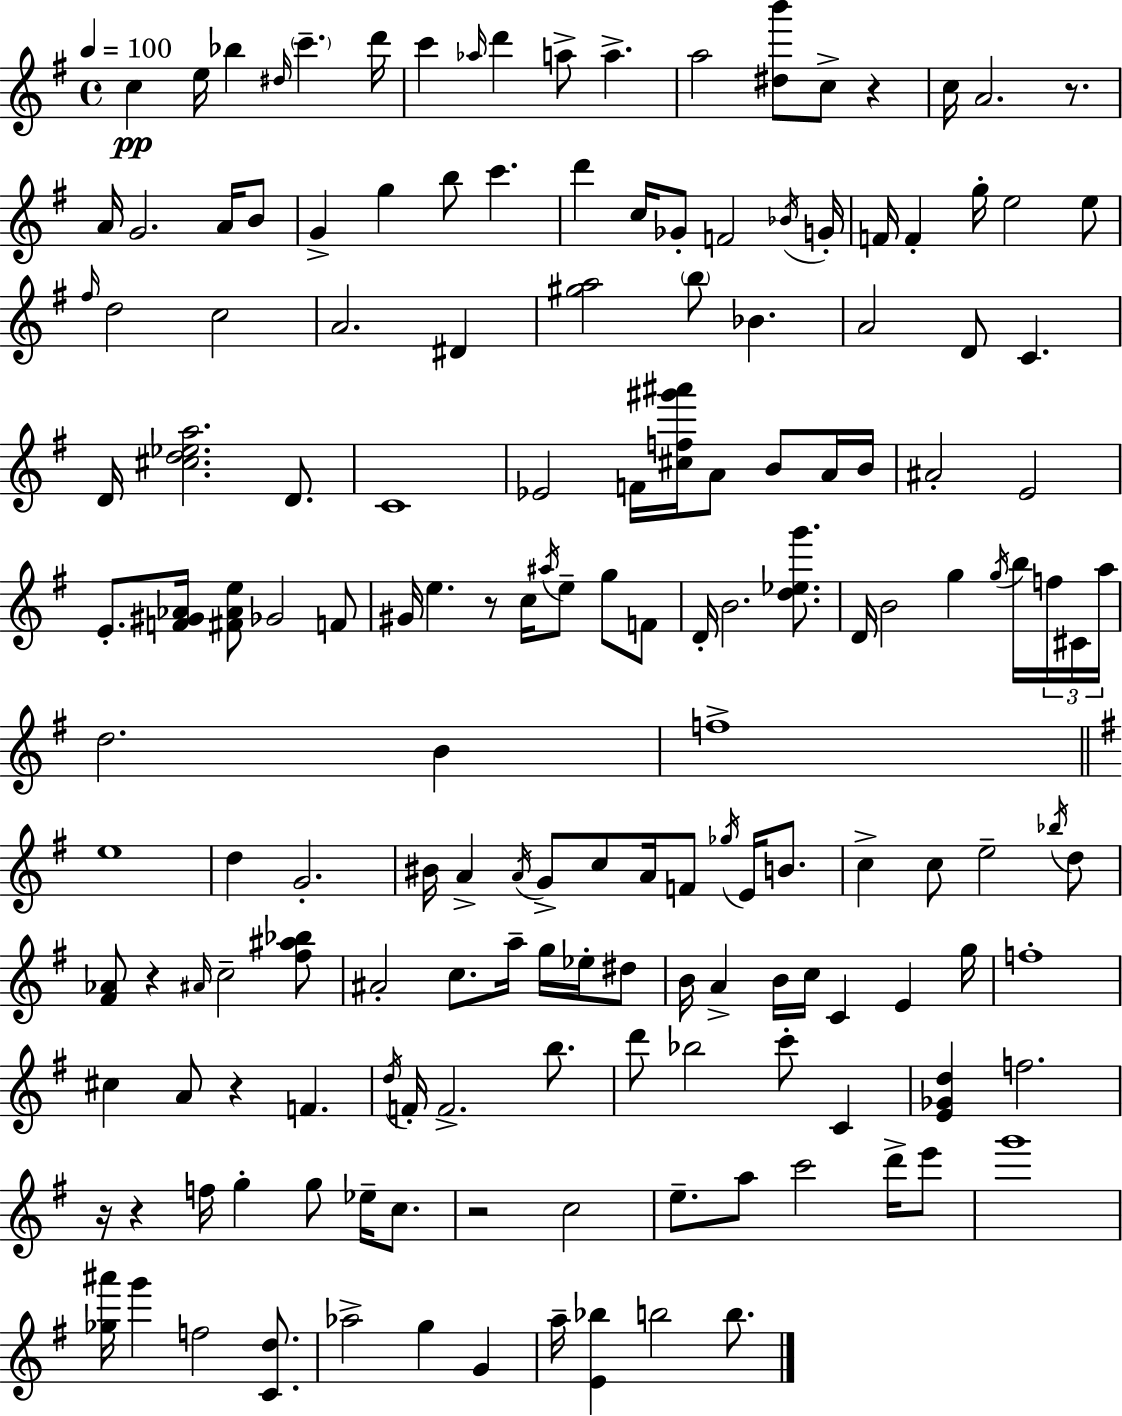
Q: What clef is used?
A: treble